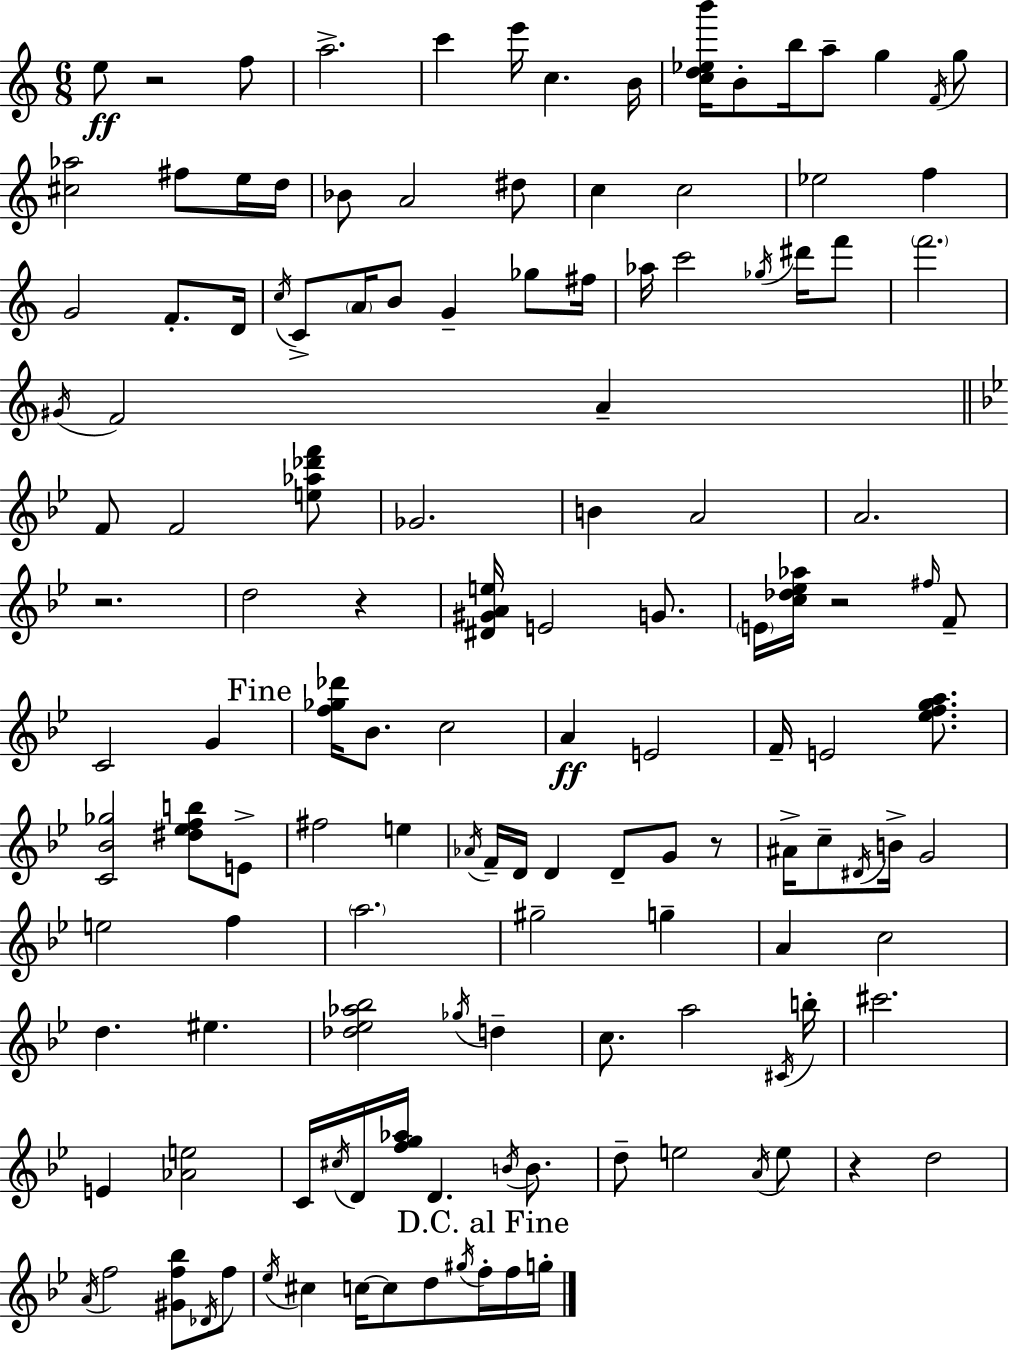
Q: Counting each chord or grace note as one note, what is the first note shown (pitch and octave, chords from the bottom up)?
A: E5